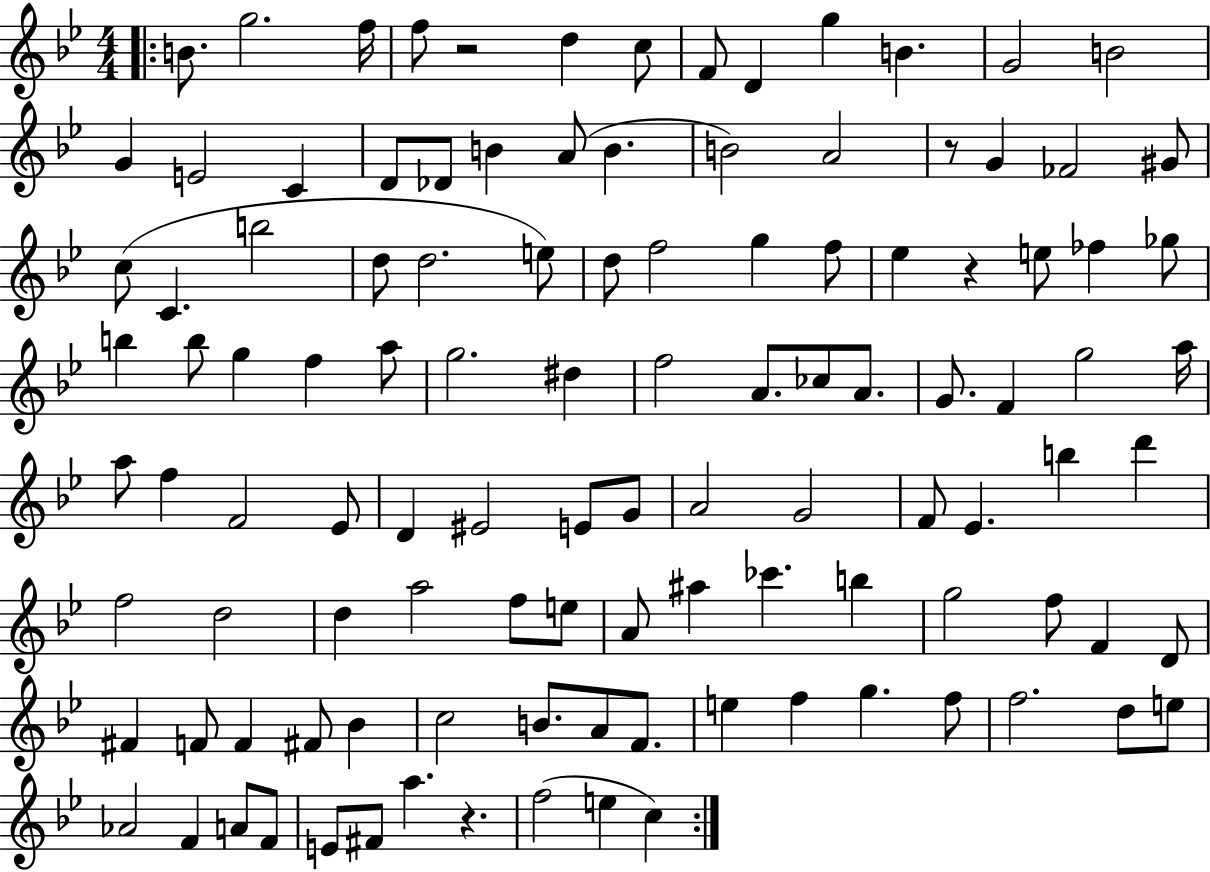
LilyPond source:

{
  \clef treble
  \numericTimeSignature
  \time 4/4
  \key bes \major
  \repeat volta 2 { \bar ".|:" b'8. g''2. f''16 | f''8 r2 d''4 c''8 | f'8 d'4 g''4 b'4. | g'2 b'2 | \break g'4 e'2 c'4 | d'8 des'8 b'4 a'8( b'4. | b'2) a'2 | r8 g'4 fes'2 gis'8 | \break c''8( c'4. b''2 | d''8 d''2. e''8) | d''8 f''2 g''4 f''8 | ees''4 r4 e''8 fes''4 ges''8 | \break b''4 b''8 g''4 f''4 a''8 | g''2. dis''4 | f''2 a'8. ces''8 a'8. | g'8. f'4 g''2 a''16 | \break a''8 f''4 f'2 ees'8 | d'4 eis'2 e'8 g'8 | a'2 g'2 | f'8 ees'4. b''4 d'''4 | \break f''2 d''2 | d''4 a''2 f''8 e''8 | a'8 ais''4 ces'''4. b''4 | g''2 f''8 f'4 d'8 | \break fis'4 f'8 f'4 fis'8 bes'4 | c''2 b'8. a'8 f'8. | e''4 f''4 g''4. f''8 | f''2. d''8 e''8 | \break aes'2 f'4 a'8 f'8 | e'8 fis'8 a''4. r4. | f''2( e''4 c''4) | }
}